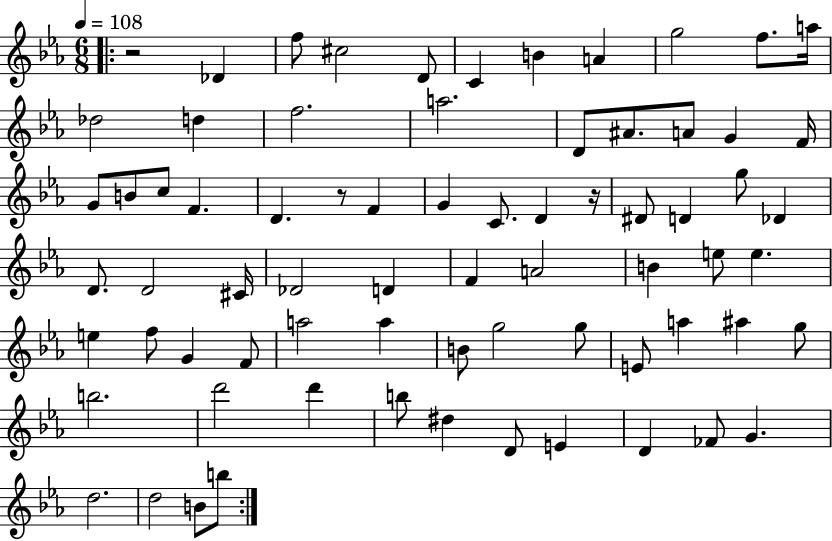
{
  \clef treble
  \numericTimeSignature
  \time 6/8
  \key ees \major
  \tempo 4 = 108
  \repeat volta 2 { \bar ".|:" r2 des'4 | f''8 cis''2 d'8 | c'4 b'4 a'4 | g''2 f''8. a''16 | \break des''2 d''4 | f''2. | a''2. | d'8 ais'8. a'8 g'4 f'16 | \break g'8 b'8 c''8 f'4. | d'4. r8 f'4 | g'4 c'8. d'4 r16 | dis'8 d'4 g''8 des'4 | \break d'8. d'2 cis'16 | des'2 d'4 | f'4 a'2 | b'4 e''8 e''4. | \break e''4 f''8 g'4 f'8 | a''2 a''4 | b'8 g''2 g''8 | e'8 a''4 ais''4 g''8 | \break b''2. | d'''2 d'''4 | b''8 dis''4 d'8 e'4 | d'4 fes'8 g'4. | \break d''2. | d''2 b'8 b''8 | }
}